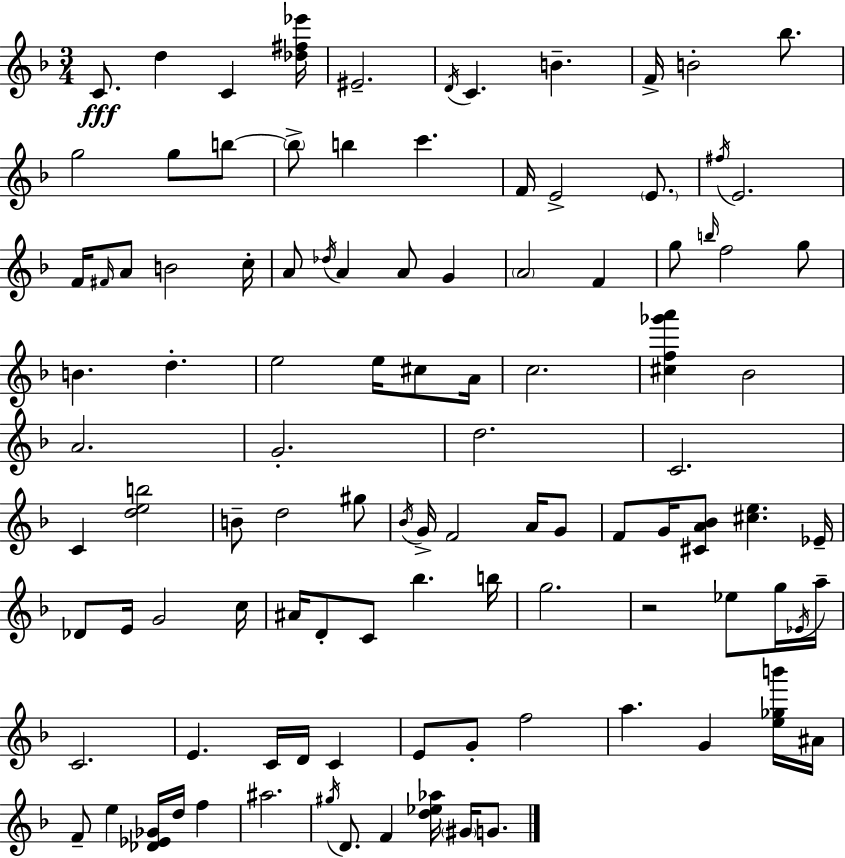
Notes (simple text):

C4/e. D5/q C4/q [Db5,F#5,Eb6]/s E#4/h. {D4/s} C4/q. B4/q. F4/s B4/h Bb5/e. G5/h G5/e B5/e B5/e B5/q C6/q. F4/s E4/h E4/e. {F#5/s} E4/h. F4/s {F#4/s} A4/e B4/h C5/s A4/e {Db5/s} A4/q A4/e G4/q A4/h F4/q G5/e {B5/s} F5/h G5/e B4/q. D5/q. E5/h E5/s C#5/e A4/s C5/h. [C#5,F5,Gb6,A6]/q Bb4/h A4/h. G4/h. D5/h. C4/h. C4/q [D5,E5,B5]/h B4/e D5/h G#5/e {Bb4/s} G4/s F4/h A4/s G4/e F4/e G4/s [C#4,A4,Bb4]/e [C#5,E5]/q. Eb4/s Db4/e E4/s G4/h C5/s A#4/s D4/e C4/e Bb5/q. B5/s G5/h. R/h Eb5/e G5/s {Eb4/s} A5/s C4/h. E4/q. C4/s D4/s C4/q E4/e G4/e F5/h A5/q. G4/q [E5,Gb5,B6]/s A#4/s F4/e E5/q [Db4,Eb4,Gb4]/s D5/s F5/q A#5/h. {G#5/s} D4/e. F4/q [D5,Eb5,Ab5]/s G#4/s G4/e.